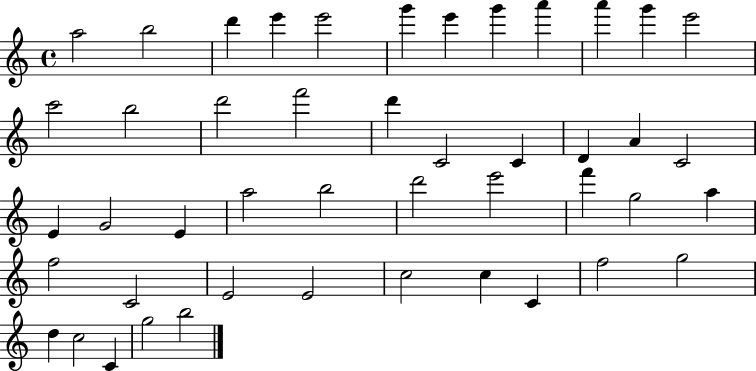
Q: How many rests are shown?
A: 0